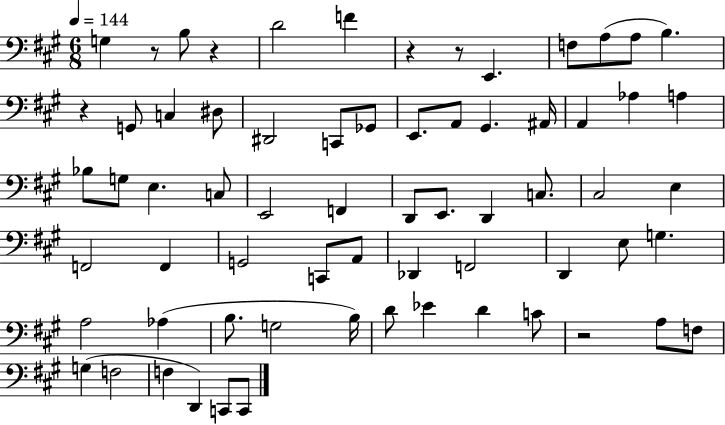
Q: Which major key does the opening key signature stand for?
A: A major